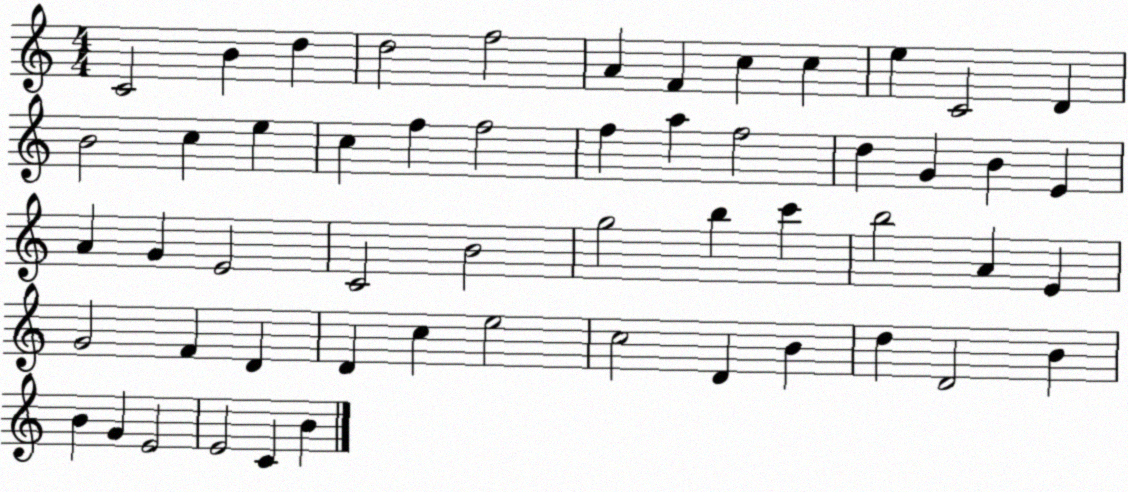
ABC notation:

X:1
T:
M:4/4
L:1/8
K:C
C4 B2 d2 | d4 f4 | A2 F2 c2 c2 | e2 C4 D2 |
B4 c2 e2 | c2 f2 f4 | f2 a2 f4 | d2 G2 B2 E2 |
A2 G2 E4 | C4 B4 | g4 b2 c'2 | b4 A2 E2 |
G4 F2 D2 | D2 c2 e4 | c4 D2 B2 | d2 D4 B2 |
B2 G2 E4 | E4 C2 B2 |]